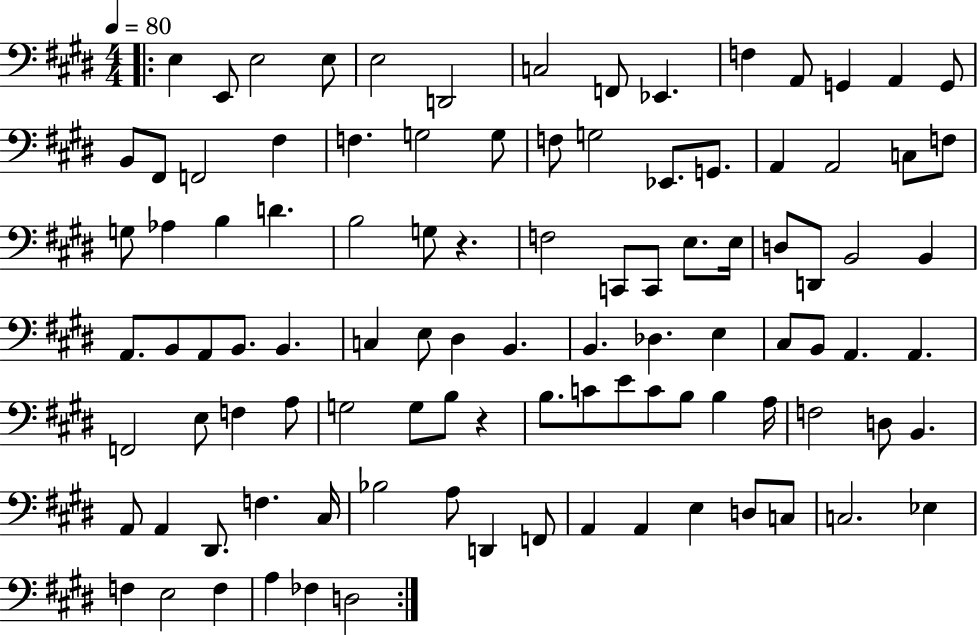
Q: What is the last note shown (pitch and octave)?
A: D3